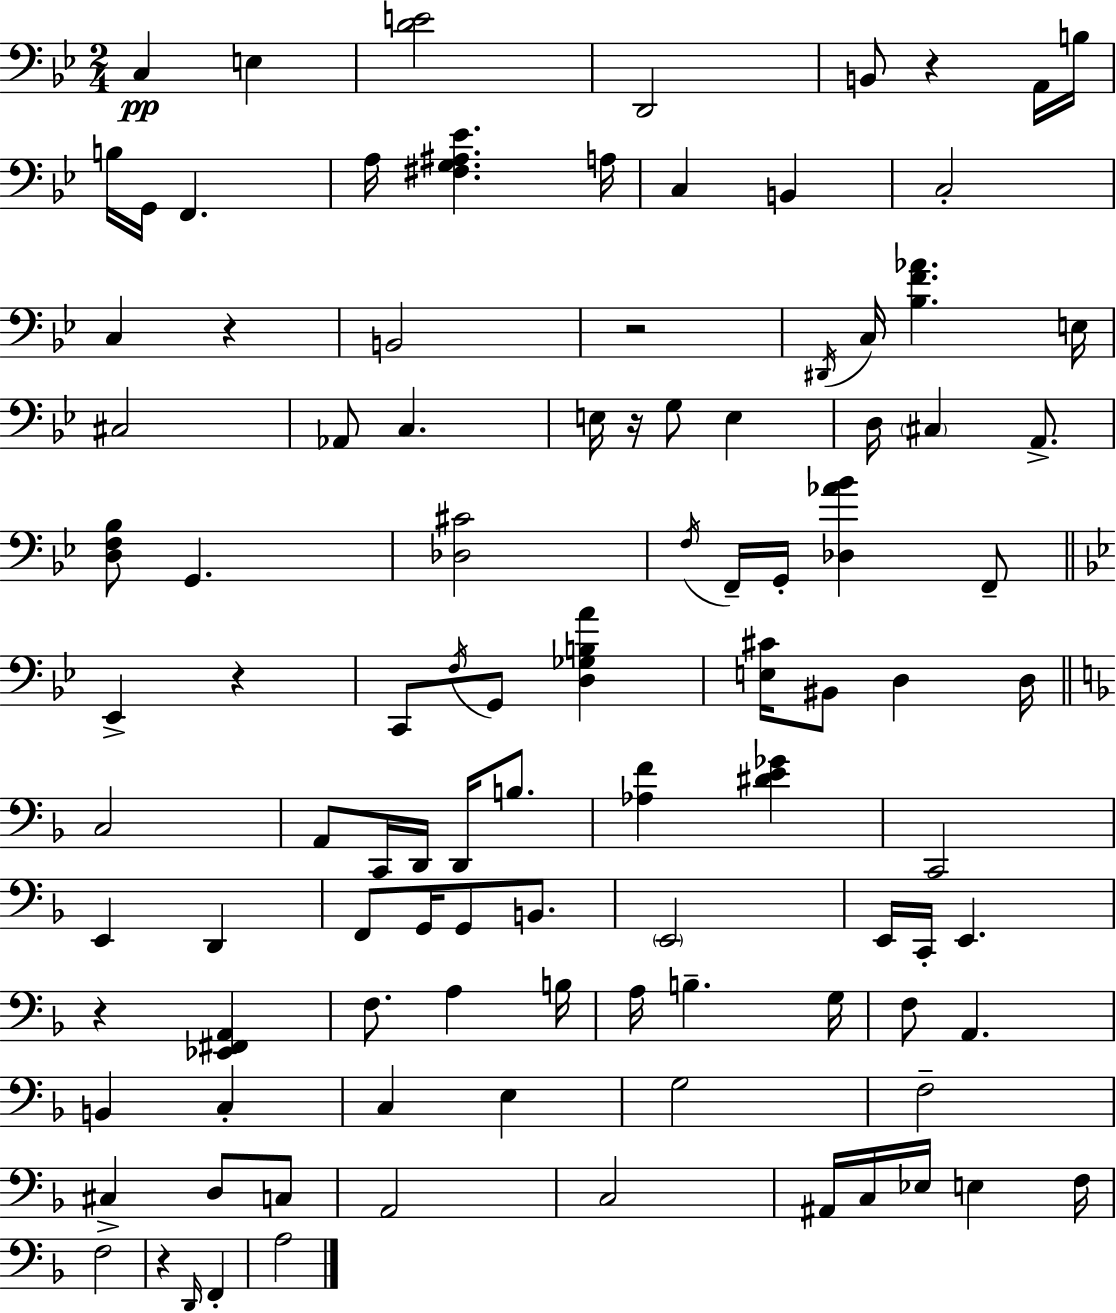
C3/q E3/q [D4,E4]/h D2/h B2/e R/q A2/s B3/s B3/s G2/s F2/q. A3/s [F#3,G3,A#3,Eb4]/q. A3/s C3/q B2/q C3/h C3/q R/q B2/h R/h {D#2/s} C3/s [Bb3,F4,Ab4]/q. E3/s C#3/h Ab2/e C3/q. E3/s R/s G3/e E3/q D3/s C#3/q A2/e. [D3,F3,Bb3]/e G2/q. [Db3,C#4]/h {F3/s} F2/s G2/s [Db3,Ab4,Bb4]/q F2/e Eb2/q R/q C2/e {F3/s} G2/e [D3,Gb3,B3,A4]/q [E3,C#4]/s B#2/e D3/q D3/s C3/h A2/e C2/s D2/s D2/s B3/e. [Ab3,F4]/q [D#4,E4,Gb4]/q C2/h E2/q D2/q F2/e G2/s G2/e B2/e. E2/h E2/s C2/s E2/q. R/q [Eb2,F#2,A2]/q F3/e. A3/q B3/s A3/s B3/q. G3/s F3/e A2/q. B2/q C3/q C3/q E3/q G3/h F3/h C#3/q D3/e C3/e A2/h C3/h A#2/s C3/s Eb3/s E3/q F3/s F3/h R/q {D2/s} F2/q A3/h